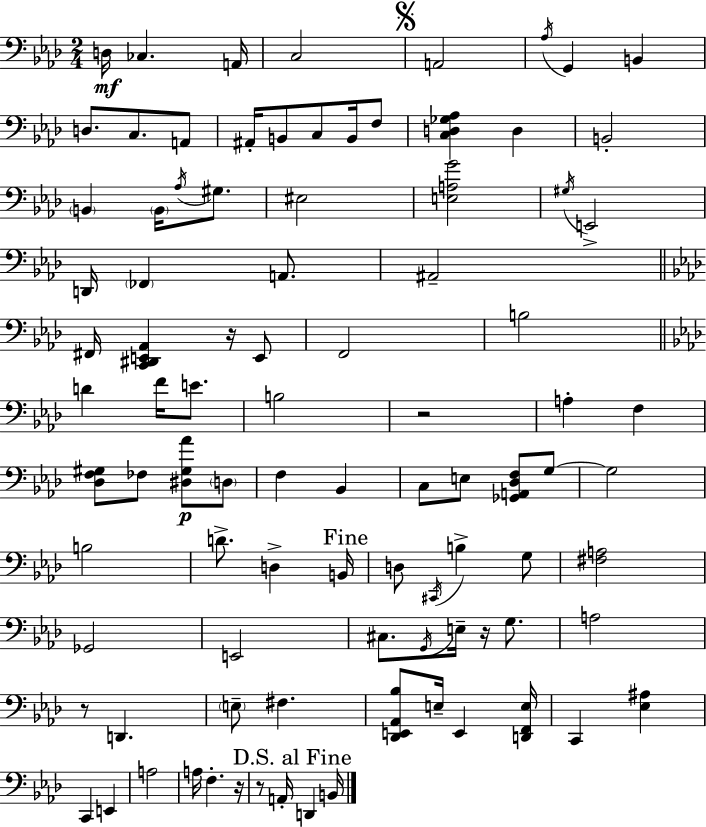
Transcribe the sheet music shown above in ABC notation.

X:1
T:
M:2/4
L:1/8
K:Fm clef=bass
!mf!=D,/2 _C,3 =A,,/2 | C,4 !segno!| =A,,4 | {/A,/2} G,,2 =B,,2 |
=D,3/2 C,3/2 =A,, | .^A,,/2 =B,, C, =B,,/2 F, | [C,=D,_G,A,]2 =D,2 | .=B,,4 |
=B,,2 =B,,/2 {/A,/2} ^G,3/2 | ^E,4 | [=E,=A,G]4 | {/^G,/2} !accent!=E,,4 |
=D,,/2 _F,,2 =A,,3/2 | !tenuto!^A,,4 ||
K:Ab clef=bass
^F,,/2 [C,,^D,,=E,,A,,]2 z/2 =E,, | F,,4 | =B,4 ||
K:Ab clef=bass
=D2 F/2 =E3/2 | =B,4 | z4 | .=A,2 F,2 |
[D,F,^G,] _F, !p![^D,^G,A] =D, | F,2 B,,2 | C, =E, [_G,,=A,,D,F,] =G,- | G,4 |
=B,4 | !accent!=D3/2 !accent!=D,2 =B,,/2 "^Fine"| =D, {/^C,,/2} !accent!=B,2 G, | [^F,=A,]4 |
_G,,4 | =E,,4 | ^C,3/2 {/G,,/2} !tenuto!=E,/2 z/2 G,3/2 | =A,4 |
z =D,,3 | !tenuto!=E, ^F,3 | [D,,=E,,A,,B,] !tenuto!=E,/2 =E,,2 [=D,,F,,=E,]/2 | C,,2 [E,^A,]2 |
C,,2 =E,,2 | =A,4 | =A,/2 .F,3 z/2 | z .=A,,/2 =D,,2 =B,,/2 "^D.S. al Fine"|]